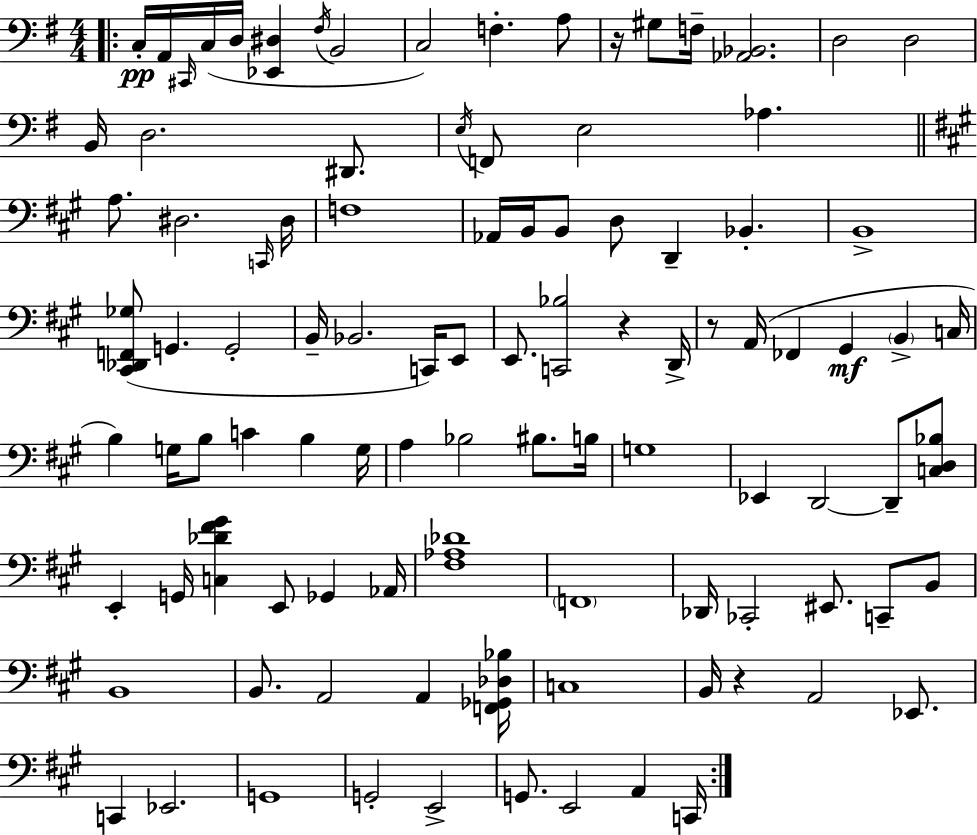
{
  \clef bass
  \numericTimeSignature
  \time 4/4
  \key e \minor
  \repeat volta 2 { \bar ".|:" c16-.\pp a,16 \grace { cis,16 } c16( d16 <ees, dis>4 \acciaccatura { fis16 } b,2 | c2) f4.-. a8 | r16 gis8 f16-- <aes, bes,>2. | d2 d2 | \break b,16 d2. dis,8. | \acciaccatura { e16 } f,8 e2 aes4. | \bar "||" \break \key a \major a8. dis2. \grace { c,16 } dis16 | f1 | aes,16 b,16 b,8 d8 d,4-- bes,4.-. | b,1-> | \break <cis, des, f, ges>8( g,4. g,2-. | b,16-- bes,2. c,16) e,8 | e,8. <c, bes>2 r4 d,16-> | r8 a,16( fes,4 gis,4\mf \parenthesize b,4-> c16 | \break b4) g16 b8 c'4 b4 g16 | a4 bes2 bis8. b16 | g1 | ees,4 d,2~ d,8-- <c d bes>8 | \break e,4-. g,16 <c des' fis' gis'>4 e,8 ges,4 aes,16 | <fis aes des'>1 | \parenthesize f,1 | des,16 ces,2-. eis,8. c,8-- b,8 | \break b,1 | b,8. a,2 a,4 <f, ges, des bes>16 | c1 | b,16 r4 a,2 ees,8. | \break c,4 ees,2. | g,1 | g,2-. e,2-> | g,8. e,2 a,4 c,16 | \break }
}